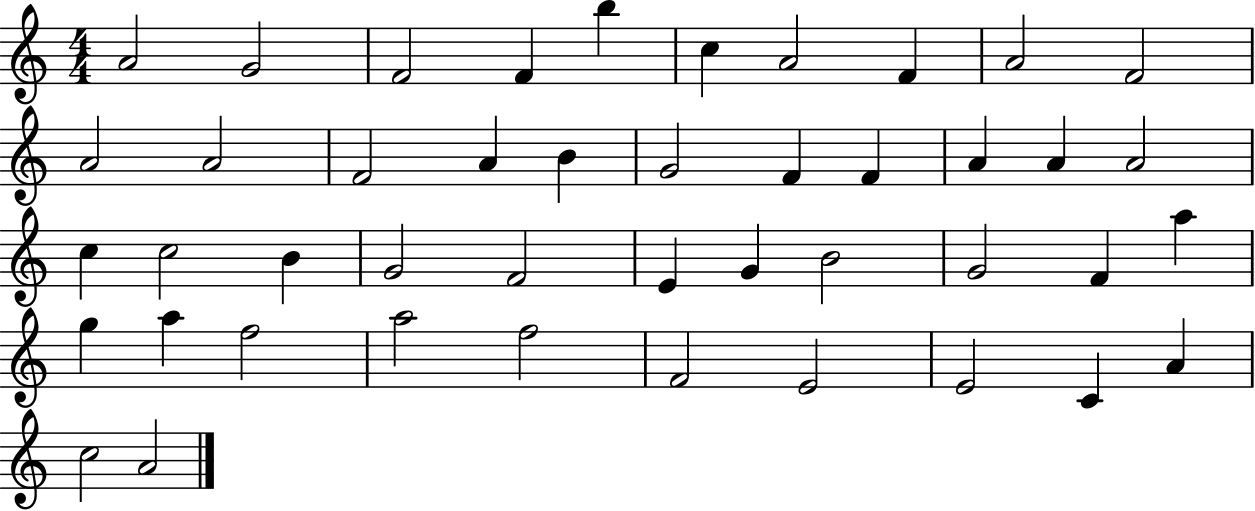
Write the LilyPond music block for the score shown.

{
  \clef treble
  \numericTimeSignature
  \time 4/4
  \key c \major
  a'2 g'2 | f'2 f'4 b''4 | c''4 a'2 f'4 | a'2 f'2 | \break a'2 a'2 | f'2 a'4 b'4 | g'2 f'4 f'4 | a'4 a'4 a'2 | \break c''4 c''2 b'4 | g'2 f'2 | e'4 g'4 b'2 | g'2 f'4 a''4 | \break g''4 a''4 f''2 | a''2 f''2 | f'2 e'2 | e'2 c'4 a'4 | \break c''2 a'2 | \bar "|."
}